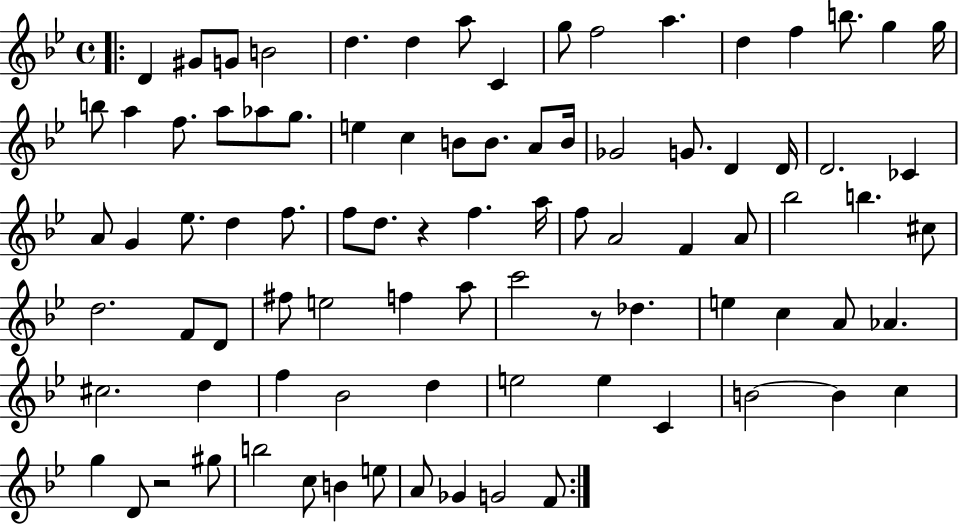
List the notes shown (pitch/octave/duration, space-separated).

D4/q G#4/e G4/e B4/h D5/q. D5/q A5/e C4/q G5/e F5/h A5/q. D5/q F5/q B5/e. G5/q G5/s B5/e A5/q F5/e. A5/e Ab5/e G5/e. E5/q C5/q B4/e B4/e. A4/e B4/s Gb4/h G4/e. D4/q D4/s D4/h. Cb4/q A4/e G4/q Eb5/e. D5/q F5/e. F5/e D5/e. R/q F5/q. A5/s F5/e A4/h F4/q A4/e Bb5/h B5/q. C#5/e D5/h. F4/e D4/e F#5/e E5/h F5/q A5/e C6/h R/e Db5/q. E5/q C5/q A4/e Ab4/q. C#5/h. D5/q F5/q Bb4/h D5/q E5/h E5/q C4/q B4/h B4/q C5/q G5/q D4/e R/h G#5/e B5/h C5/e B4/q E5/e A4/e Gb4/q G4/h F4/e